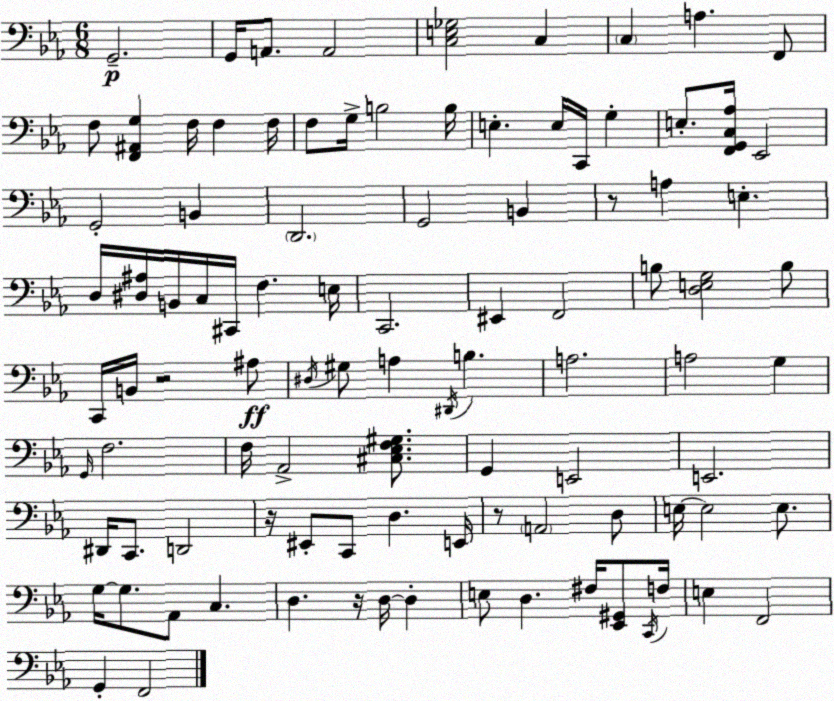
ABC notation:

X:1
T:
M:6/8
L:1/8
K:Cm clef=bass
!p!!tenuto!G,,6 | G,,/2 =A,,3/2 =A,,4 | [C,=E,_G,]4 C,2 | C,2 =A,3 F,, |
F, [F,,^A,,G,]2 F,/2 F,2 F,/2 | F, !accent!G,/2 =B,4 =B,/2 | .=E,3 =E,/2 C,,/2 .G,2 | .=E,3/2 [F,,G,,C,A,]/2 _E,,4 |
.G,,4 =B,,2 | D,,6 | G,,4 =B,,2 | z =A,2 .=E,3 |
D,/2 [^D,^A,]/2 =B,,/2 C,/2 ^C,,/2 F,3 =E,/2 | C,,6 | ^E,,2 F,,4 | =B, [D,=E,G,]4 =B, |
C,,/2 =B,,/2 z4 !ff!^A, | {/^D,/2} ^G, =A,2 {/^D,,/2} =B,3 | =A,6 | =A,4 G,2 |
{G,,/2} F,6 | F,/2 !accent!A,,4 [^C,E,F,^G,]3/2 | G,,2 =E,,4 | =E,,6 |
^D,,/2 C,,3/2 =D,,4 | z/2 .^E,, C,, D,3 =E,,/2 | z =A,,4 D, | =E,/2- =E,4 =E,3/2 |
G,/2- G,3/2 A,, C,3 | D,3 z/2 D,/2- .D,2 | =E, D,3 ^F,/2 [_E,,^G,,] {/C,,/2} =F,/2 | =E,2 F,,4 |
.G,,2 F,,4 |]